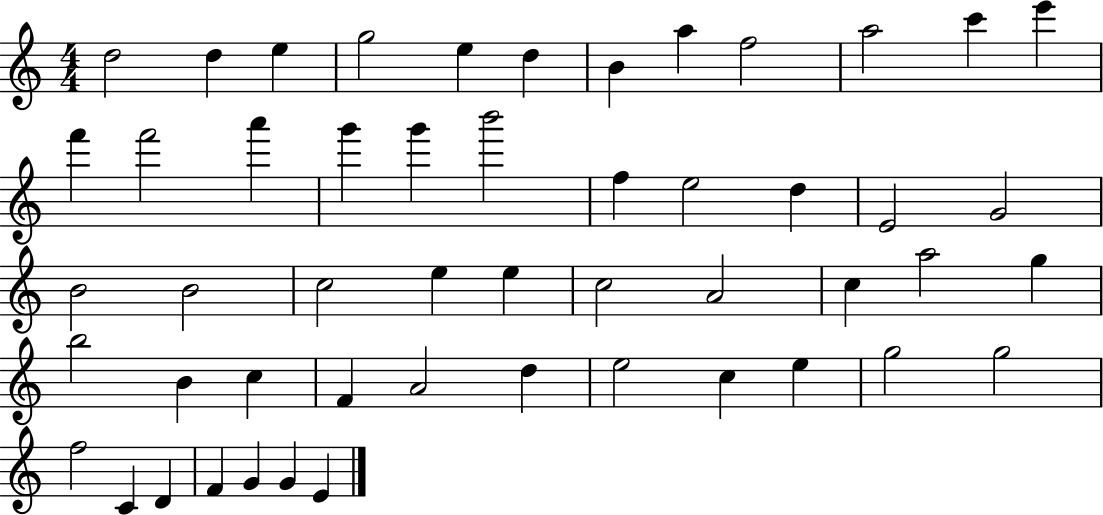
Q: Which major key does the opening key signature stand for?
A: C major